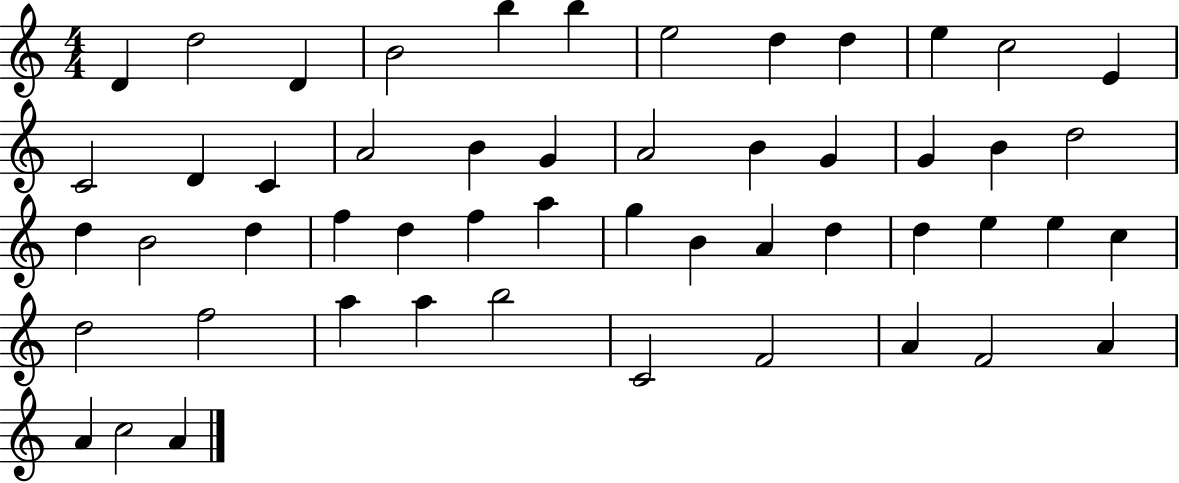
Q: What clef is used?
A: treble